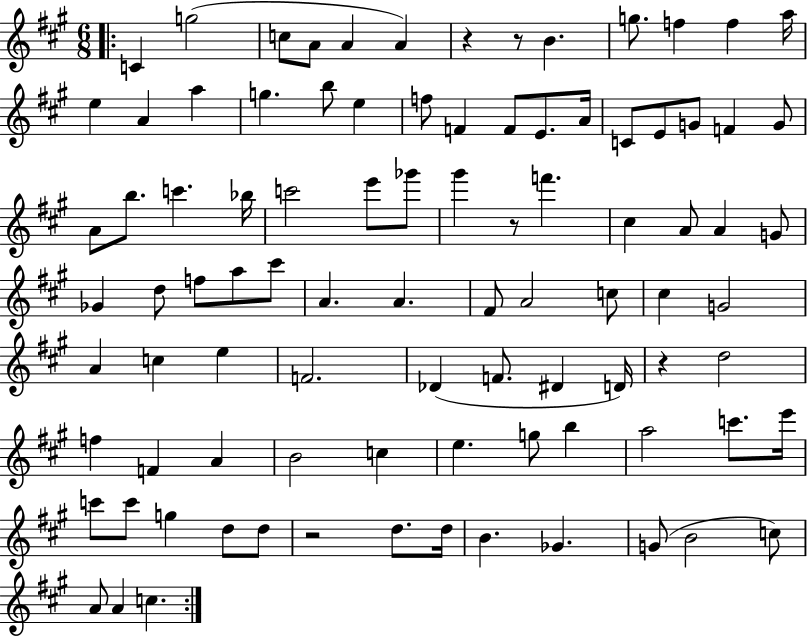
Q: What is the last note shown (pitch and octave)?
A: C5